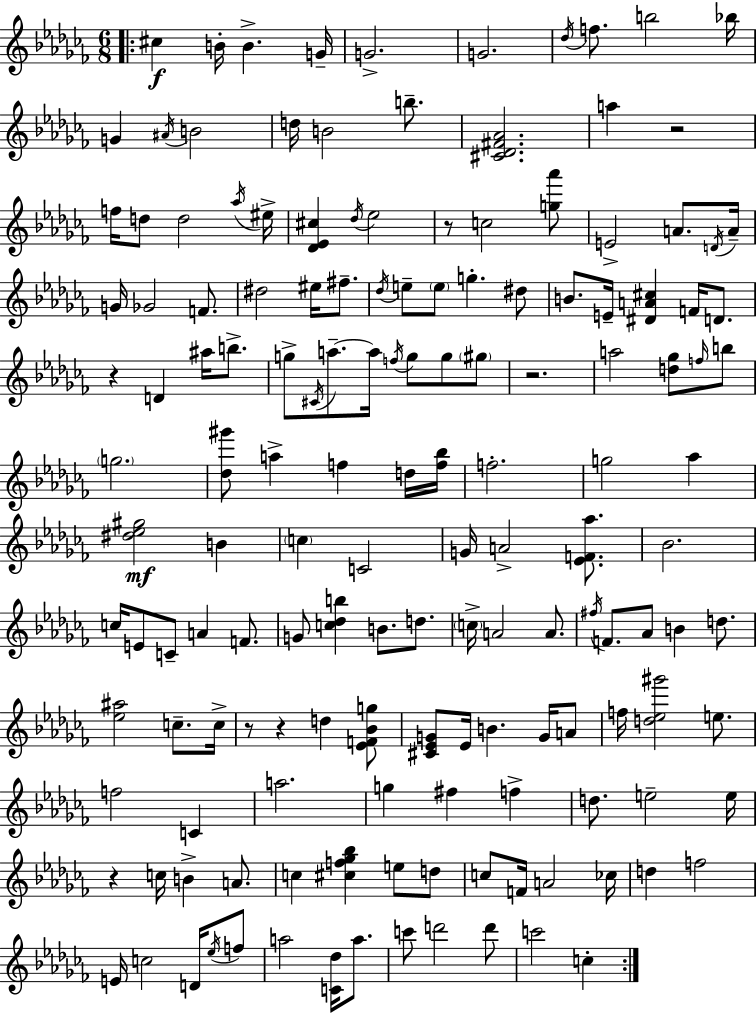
{
  \clef treble
  \numericTimeSignature
  \time 6/8
  \key aes \minor
  \repeat volta 2 { \bar ".|:" cis''4\f b'16-. b'4.-> g'16-- | g'2.-> | g'2. | \acciaccatura { des''16 } f''8. b''2 bes''16 | \break g'4 \acciaccatura { ais'16 } b'2 | d''16 b'2 b''8.-- | <cis' des' fis' aes'>2. | a''4 r2 | \break f''16 d''8 d''2 \acciaccatura { aes''16 } eis''16-> | <des' ees' cis''>4 \acciaccatura { des''16 } ees''2 | r8 c''2 <g'' aes'''>8 | e'2-> a'8. \acciaccatura { d'16 } a'16-- | \break g'16 ges'2 f'8. | dis''2 eis''16 fis''8.-- | \acciaccatura { des''16 } e''8-- \parenthesize e''8 g''4.-. dis''8 | b'8. e'16-- <dis' a' cis''>4 f'16 d'8. | \break r4 d'4 ais''16 b''8.-> | g''8-> \acciaccatura { cis'16 } a''8.--~ a''16 \acciaccatura { f''16 } g''8 g''8 \parenthesize gis''8 | r2. | a''2 <d'' ges''>8 \grace { f''16 } b''8 | \break \parenthesize g''2. | <des'' gis'''>8 a''4-> f''4 d''16 <f'' bes''>16 | f''2.-. | g''2 aes''4 | \break <dis'' ees'' gis''>2\mf b'4 | \parenthesize c''4 c'2 | g'16 a'2-> <ees' f' aes''>8. | bes'2. | \break c''16 e'8 c'8-- a'4 f'8. | g'8 <c'' des'' b''>4 b'8. d''8. | \parenthesize c''16-> a'2 a'8. | \acciaccatura { fis''16 } f'8. aes'8 b'4 d''8. | \break <ees'' ais''>2 c''8.-- c''16-> | r8 r4 d''4 <ees' f' bes' g''>8 | <cis' ees' g'>8 ees'16 b'4. g'16 a'8 | f''16 <d'' ees'' gis'''>2 e''8. | \break f''2 c'4 | a''2. | g''4 fis''4 f''4-> | d''8. e''2-- e''16 | \break r4 c''16 b'4-> a'8. | c''4 <cis'' f'' ges'' bes''>4 e''8 d''8 | c''8 f'16 a'2 ces''16 | d''4 f''2 | \break e'16 c''2 d'16 \acciaccatura { ees''16 } f''8 | a''2 <c' des''>16 a''8. | c'''8 d'''2 d'''8 | c'''2 c''4-. | \break }
}